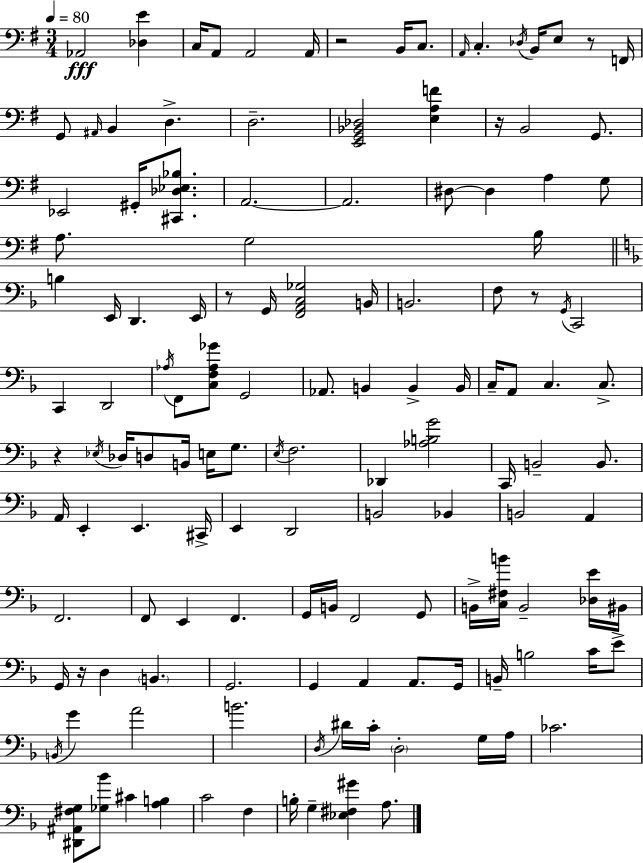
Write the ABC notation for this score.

X:1
T:
M:3/4
L:1/8
Q:1/4=80
K:Em clef=bass
!fff!_A,,4 [_D,E]2 | C,/2 A,, A,,4 A,,/2 | z4 B,,/2 C,3/2 | {A,,/2} .C,3 {/_D,/2} B,,/2 E, z =F,,/2 |
G,, {^A,,/2} B,,2 !accent!D,3 | !tenuto!D,6 | [E,,G,,_B,,_D,]4 [E,A,=F]2 | z/2 B,,4 G,,3/2 |
_E,,4 .^G,,/2 [^C,,_D,_E,_B,]3/2 | A,,6- | A,,6 | ^D,- ^D,2 A,2 G, |
A,3/2 G,4 B,/2 ||
K:Dm clef=bass
=B,2 E,,/2 D,,3 E,,/2 | z G,,/2 [F,,A,,C,_G,]4 =B,,/2 | =B,,6 | F, z {/G,,/2} C,,4 |
C,,2 D,,4 | {/_A,/2} F,, [C,F,_A,_G] =G,,4 | _A,,3/2 =B,,2 !accent!=B,,2 =B,,/2 | !tenuto!C,/2 A,, C,3 !accent!C,3/2 |
z2 {/_E,/2} _D,/2 =D, =B,,/2 =E,/2 G,3/2 | {/E,/2} F,6 | _D,,2 [_A,=B,G]4 | C,,/2 !tenuto!=B,,4 =B,,3/2 |
A,,/2 .E,,2 E,,3 !accent!^C,,/2 | E,,2 D,,4 | =B,,4 _B,,2 | =B,,4 A,,2 |
F,,6 | F,, E,,2 F,,3 | G,,/2 =B,,/2 F,,4 G,, | !accent!=B,,/2 [C,^F,=B]/2 !tenuto!=B,,4 [_D,E]/2 ^B,,/2 |
G,,/2 z/2 D,2 =B,,3 | G,,6 | G,,2 A,,2 A,,3/2 G,,/2 | !tenuto!=B,,/2 =B,4 C/2 !accent!E |
{/=B,,/2} G2 A4 | =B6 | {/D,/2} ^D/2 .C/2 .=D,4 G,/2 A,/2 | _C6 |
[^D,,^A,,^F,G,] [_G,B] ^C2 [=A,=B,]2 | C4 F,2 | .=B,/2 !tenuto!G,2 [_E,^F,^G]2 A,3/2 |]